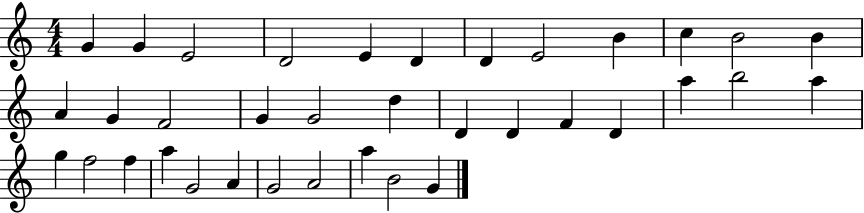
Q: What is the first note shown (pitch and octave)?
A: G4